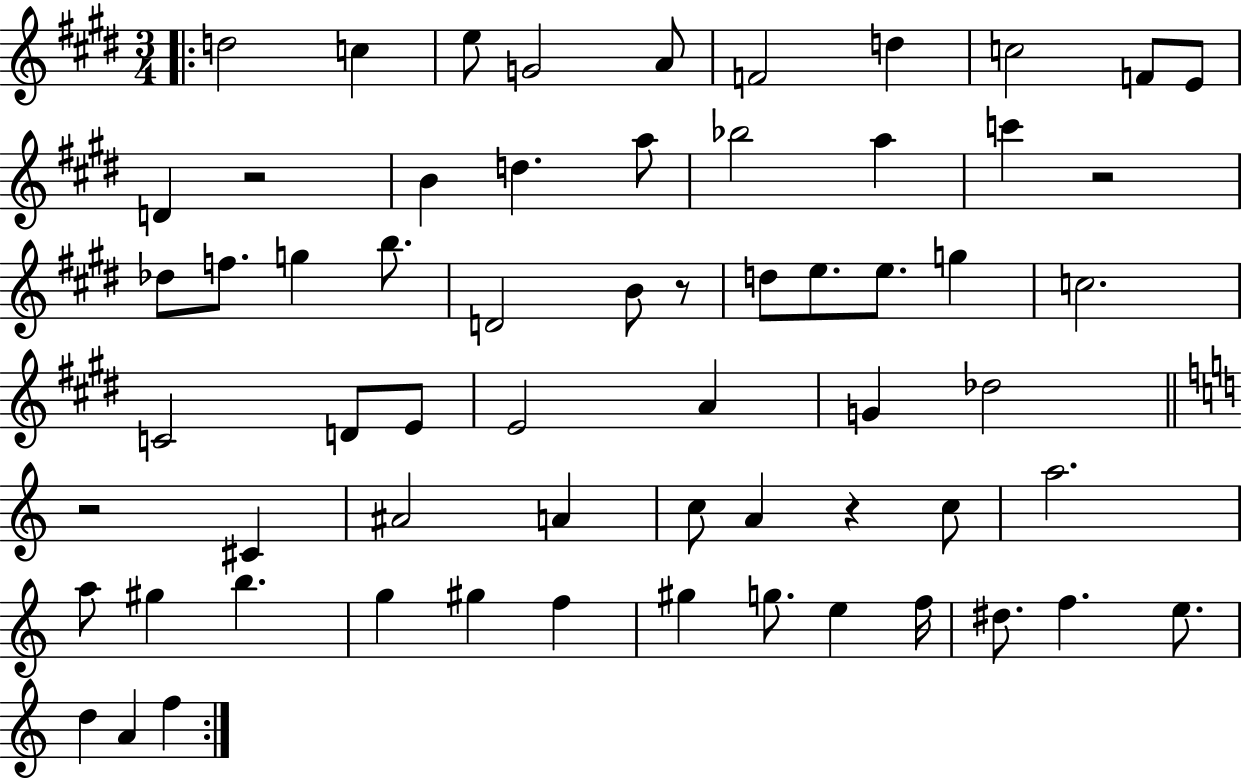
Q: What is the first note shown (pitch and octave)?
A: D5